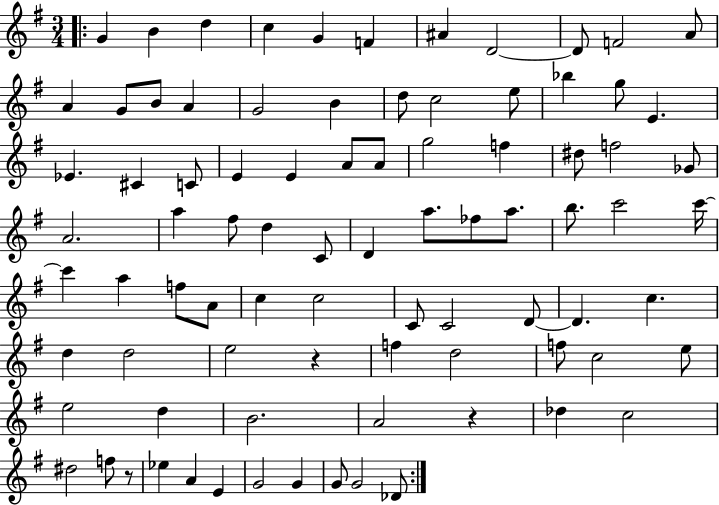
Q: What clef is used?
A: treble